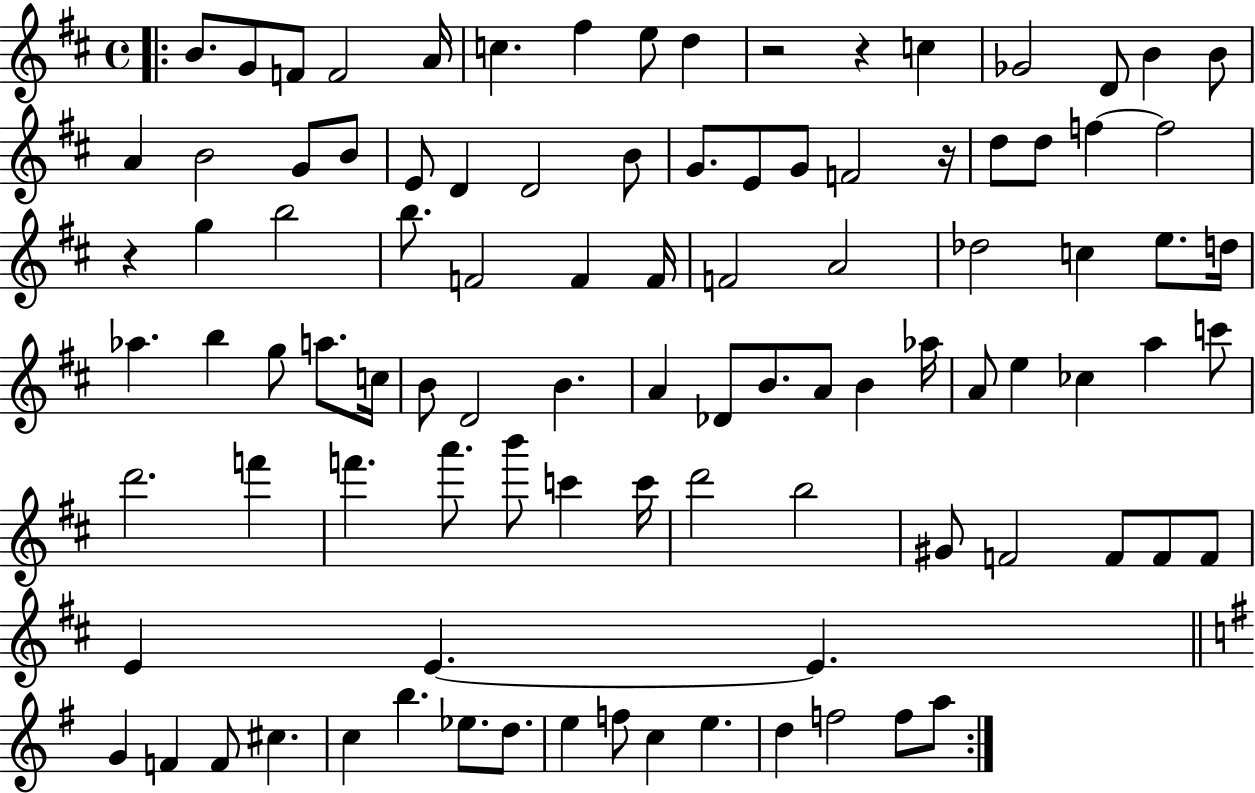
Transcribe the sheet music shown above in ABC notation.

X:1
T:
M:C
L:1/8
K:D
|: B3/2 G =F =F4 A/2 | =c3 f2 e d2 | z4 z2 =c2 | _G4 D B2 B |
A2 B4 G B | E D2 D4 B | G3/2 E G =F4 z/2 | d d =f2- =f4 |
z2 g2 b4 | b3/2 =F4 =F2 =F/2 | =F4 A4 | _d4 =c2 e3/2 =d/2 |
_a3 b2 g =a3/2 =c/2 | B D4 B3 | A2 _D B3/2 A B2 _a/2 | A e2 _c2 a2 =c' |
d'6 =f'2 | =f'3 a'3/2 b' =c'2 =c'/2 | d'4 b4 | ^G =F4 =F =F =F |
E2 E3- E3 ||
K:Em
G2 =F2 =F ^c3 | c2 b3 _e3/2 d3/2 | e2 =f c2 e3 | d2 =f4 =f a :|